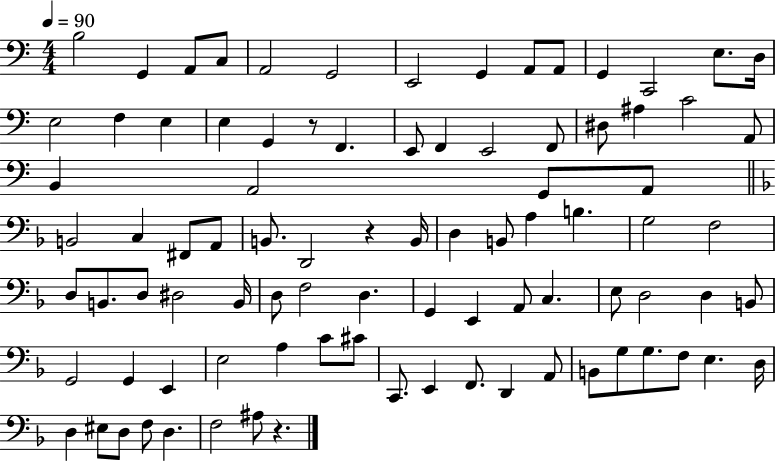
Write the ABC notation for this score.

X:1
T:
M:4/4
L:1/8
Q:1/4=90
K:C clef=bass
B,4 G,,2 A,, C, | A,,4 G,,4 | E,,4 G,,2 A,, A,, | G,,2 C,,4 E,3/2 D,/2 |
E,4 F,2 E,2 | E,2 G,,2 z F,,3 | E,, F,,2 E,,4 F,, | ^D, ^A,2 C4 =A,, |
B,,2 A,,4 G,, A,, ||
K:F clef=bass
=B,,4 C,2 ^F,, A,, | =B,,3/2 D,,4 z2 =B,,/2 | D,2 =B,, A,2 =B,3 | G,4 F,4 |
D, =B,,3/2 D, ^D,4 =B,,/2 | D, F,4 D,3 | G,,2 E,,2 A,, C,3 | E, D,4 D,2 =B,, |
G,,4 G,,2 E,,2 | E,4 A,2 C ^C | C,,3/2 E,,2 F,,3/2 D,,2 A,, | =B,, G, G,3/2 F, E,3 D,/2 |
D,2 ^E, D, F, D,3 | F,4 ^A, z3 |]